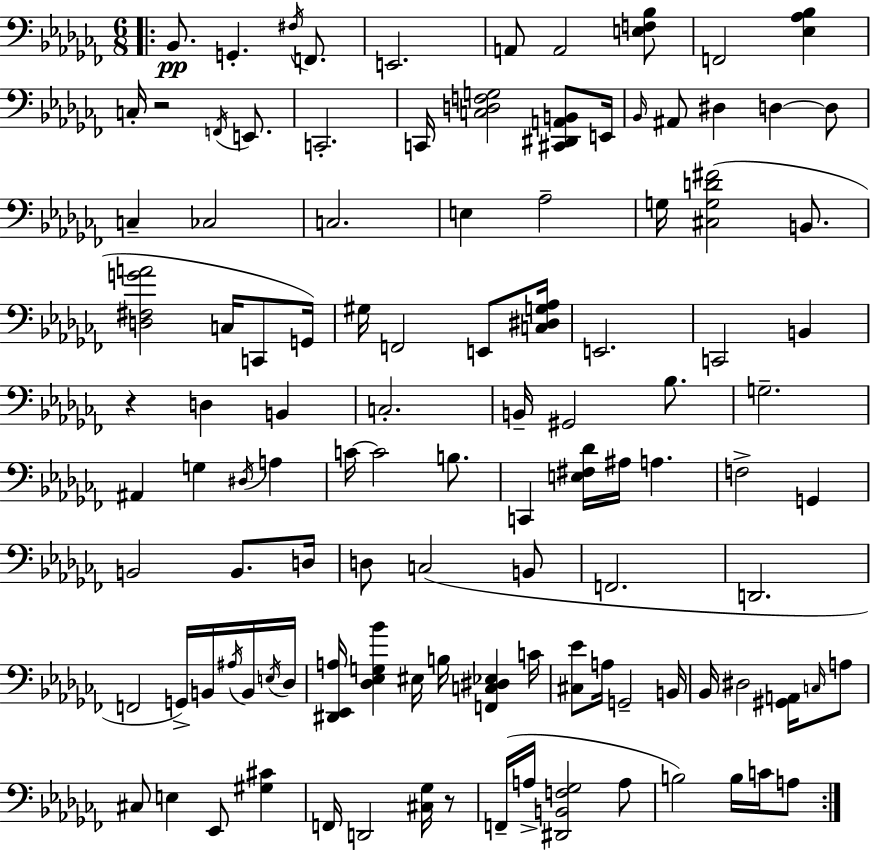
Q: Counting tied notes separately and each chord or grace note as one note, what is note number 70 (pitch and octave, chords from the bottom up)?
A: D2